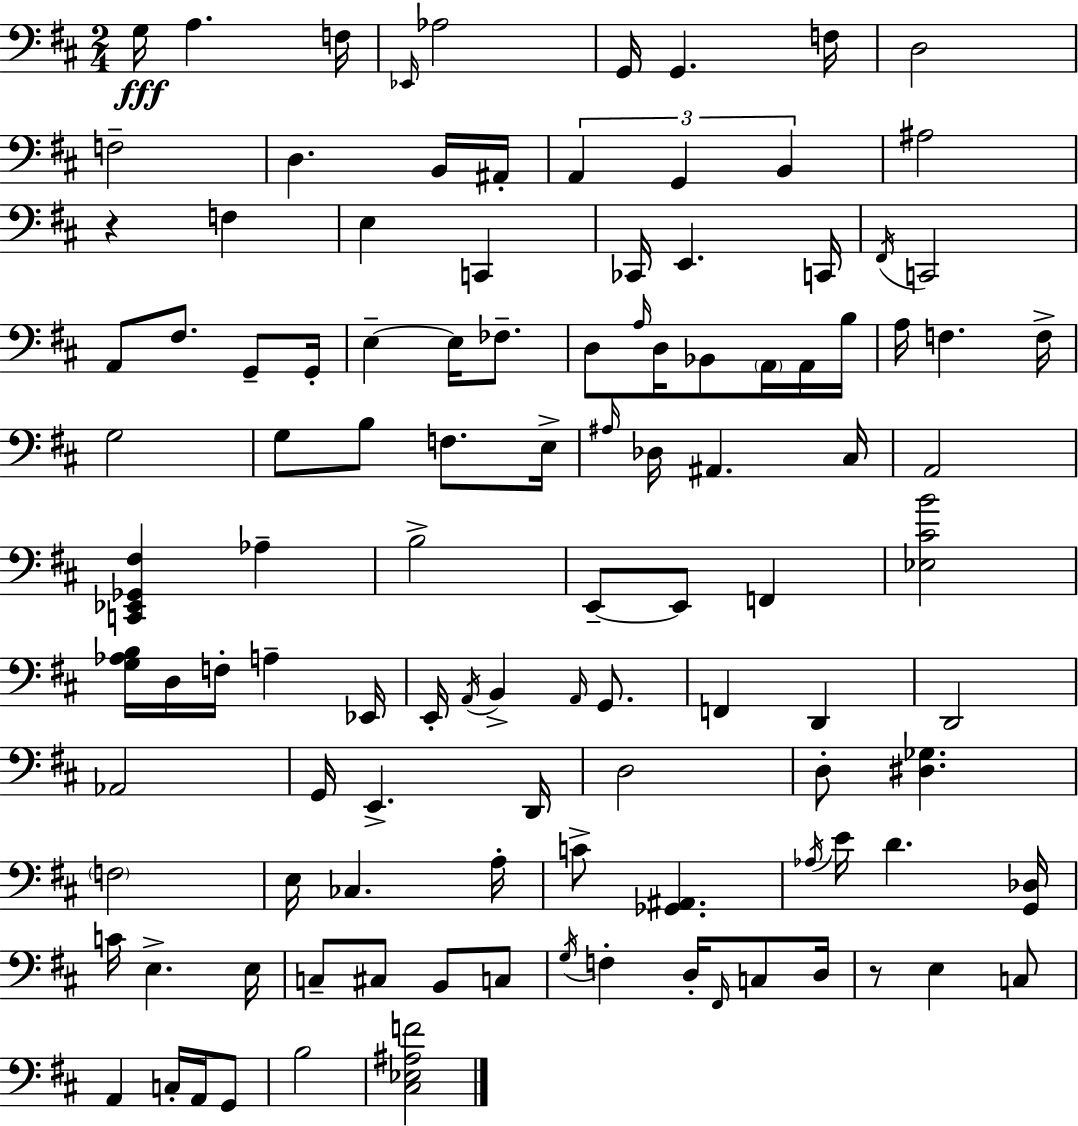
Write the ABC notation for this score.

X:1
T:
M:2/4
L:1/8
K:D clef=bass
!fff!G,/2 A,3 =F,/2 | {_E,,/2} _A,4 | G,,/2 G,,3 =F,/2 | D,4 |
!tenuto!=F,4 | D,3 B,,/2 .^A,,/2 | (3A,,2 G,,2 B,,2 | ^A,4 |
z2 =F,2 | E,2 =C,,2 | _C,,/2 E,,3 =C,,/2 | {/F,,/2} =C,,4 |
A,, F,3/2 !tenuto!G,, .G,,/2 | !tenuto!E,2- E,/2 !tenuto!_F,3/2 | D, {A,/2} D,/2 _B,, A,,/2 A,,/2 =B,/2 | A,/2 =F,3 !accent!=F,/2 |
G,4 | G, B, =F,3/2 !accent!E,/2 | {^A,/2} _D,/2 ^A,,3 C,/2 | A,,4 |
[=C,,_E,,_G,,F,]2 !tenuto!_A,2 | !accent!B,4 | !tenuto!E,,- E,, =F,,2 | [_E,CB]4 |
[G,_A,B,]/2 D,/2 .=F,/2 !tenuto!=A,2 _E,,/2 | .E,,/2 {/A,,/2} !accent!B,,2 {A,,/2} G,,3/2 | =F,,2 D,,2 | D,,4 |
_A,,4 | G,,/2 !accent!E,,3 D,,/2 | D,4 | .D, [^D,_G,]3 |
=F,4 | E,/2 _C,3 .A,/2 | !accent!=C [_G,,^A,,]3 | {/_A,/2} E/2 D3 [G,,_D,]/2 |
=C/2 !accent!E,3 E,/2 | !tenuto!=C, ^C, B,, =C, | {/G,/2} .=F,2 .D,/2 {^F,,/2} =C, D,/2 | z E,2 =C, |
A,,2 .=C,/2 A,,/2 G,, | B,4 | [C,_E,^A,=F]4 |]